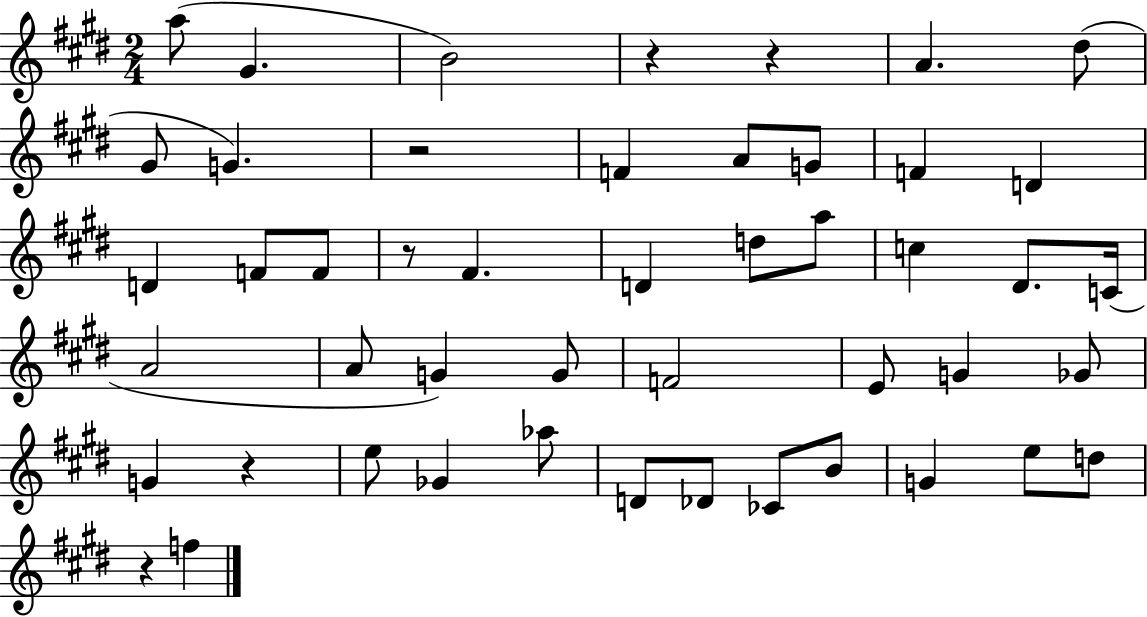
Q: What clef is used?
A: treble